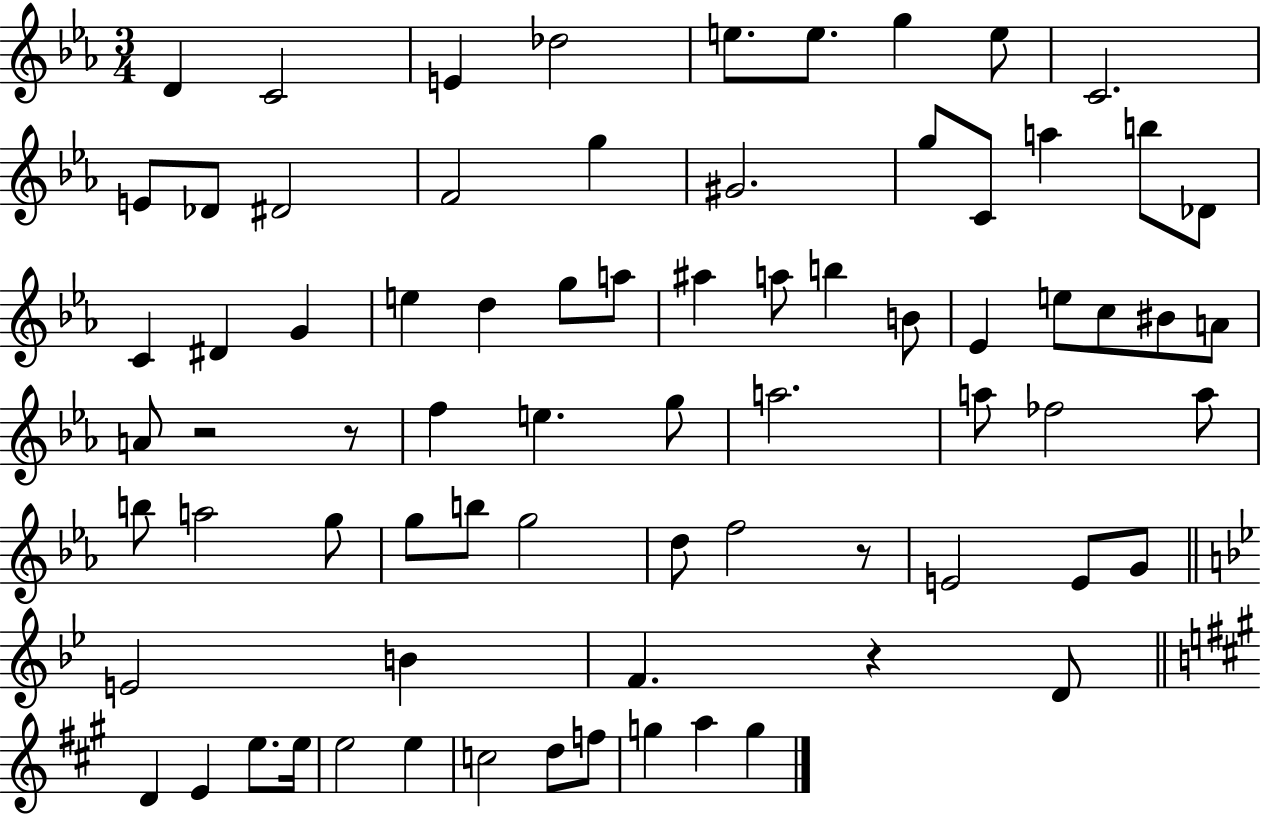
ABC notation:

X:1
T:
M:3/4
L:1/8
K:Eb
D2 C4 | =E2 _d4 | =e3/2 =e3/2 g2 =e | C6 |
=E _D ^D4 | F4 g2 | ^G6 | g C =a2 =b _D |
C2 ^D2 G2 | =e2 d2 g =a | ^a2 =a =b2 =B | E2 =e c ^B =A |
=A z4 z | f2 =e3 g | =a6 | =a _f4 =a |
=b =a4 g | g =b g4 | d f4 z | =E4 =E G ||
K:Bb
=E4 =B2 | F3 z2 D ||
K:A
D2 E2 e3/2 e/2 | e4 e2 | =c4 d =f | =g2 a2 =g2 |]